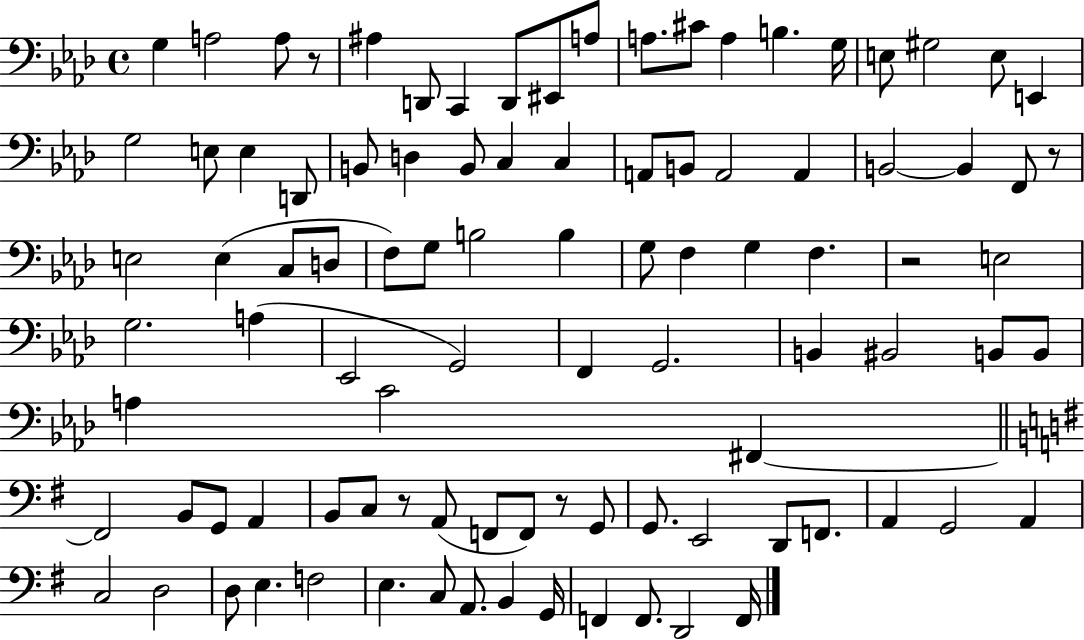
X:1
T:
M:C
L:1/8
K:Ab clef=bass
G,2 =A,4 =A, z | ^A,2 =D,, C,,2 =D,, ^E,, =A, | =A,3/2 ^C =A,2 =B,3 G,/2 | =E, ^G,4 =E, =E,,2 |
G,4 =E, =E,2 =D,, | =B,, =D,2 =B,, C,2 C,2 | =A,, =B,, =A,,4 =A,,2 | =B,,4- =B,,2 F,, z |
=E,4 (=E,2 C, =D, | F,) G, =B,4 =B,2 | G, F,2 G,2 F,3 | z4 =E,4 |
G,6 (=A,2 | E,,4 G,,4) | F,,2 G,,6 | =B,,2 ^B,,4 =B,, =B,, |
=A,2 C4 ^F,,2- ||
K:Em clef=bass
F,,4 B,, G,, A,,2 | B,, C, z (A,, =F,, =F,,) z G,, | G,,3/2 E,,4 D,, =F,,3/2 | A,,2 G,,4 A,,2 |
C,4 D,4 | D, E,3 =F,4 | E,3 C, A,,3/2 B,,2 G,,/2 | =F,,2 =F,,3/2 D,,4 =F,,/2 |]